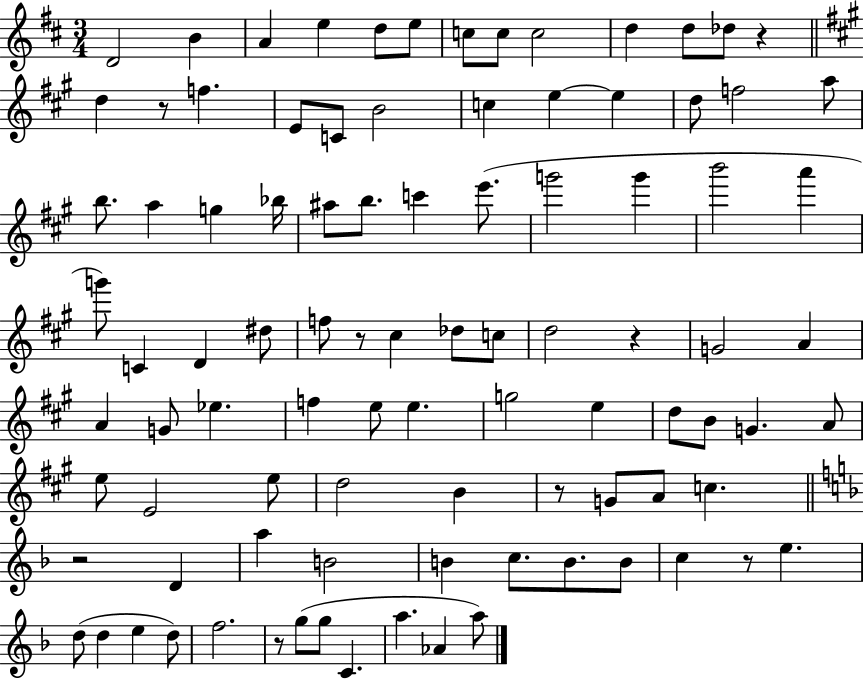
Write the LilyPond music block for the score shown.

{
  \clef treble
  \numericTimeSignature
  \time 3/4
  \key d \major
  d'2 b'4 | a'4 e''4 d''8 e''8 | c''8 c''8 c''2 | d''4 d''8 des''8 r4 | \break \bar "||" \break \key a \major d''4 r8 f''4. | e'8 c'8 b'2 | c''4 e''4~ e''4 | d''8 f''2 a''8 | \break b''8. a''4 g''4 bes''16 | ais''8 b''8. c'''4 e'''8.( | g'''2 g'''4 | b'''2 a'''4 | \break g'''8) c'4 d'4 dis''8 | f''8 r8 cis''4 des''8 c''8 | d''2 r4 | g'2 a'4 | \break a'4 g'8 ees''4. | f''4 e''8 e''4. | g''2 e''4 | d''8 b'8 g'4. a'8 | \break e''8 e'2 e''8 | d''2 b'4 | r8 g'8 a'8 c''4. | \bar "||" \break \key f \major r2 d'4 | a''4 b'2 | b'4 c''8. b'8. b'8 | c''4 r8 e''4. | \break d''8( d''4 e''4 d''8) | f''2. | r8 g''8( g''8 c'4. | a''4. aes'4 a''8) | \break \bar "|."
}